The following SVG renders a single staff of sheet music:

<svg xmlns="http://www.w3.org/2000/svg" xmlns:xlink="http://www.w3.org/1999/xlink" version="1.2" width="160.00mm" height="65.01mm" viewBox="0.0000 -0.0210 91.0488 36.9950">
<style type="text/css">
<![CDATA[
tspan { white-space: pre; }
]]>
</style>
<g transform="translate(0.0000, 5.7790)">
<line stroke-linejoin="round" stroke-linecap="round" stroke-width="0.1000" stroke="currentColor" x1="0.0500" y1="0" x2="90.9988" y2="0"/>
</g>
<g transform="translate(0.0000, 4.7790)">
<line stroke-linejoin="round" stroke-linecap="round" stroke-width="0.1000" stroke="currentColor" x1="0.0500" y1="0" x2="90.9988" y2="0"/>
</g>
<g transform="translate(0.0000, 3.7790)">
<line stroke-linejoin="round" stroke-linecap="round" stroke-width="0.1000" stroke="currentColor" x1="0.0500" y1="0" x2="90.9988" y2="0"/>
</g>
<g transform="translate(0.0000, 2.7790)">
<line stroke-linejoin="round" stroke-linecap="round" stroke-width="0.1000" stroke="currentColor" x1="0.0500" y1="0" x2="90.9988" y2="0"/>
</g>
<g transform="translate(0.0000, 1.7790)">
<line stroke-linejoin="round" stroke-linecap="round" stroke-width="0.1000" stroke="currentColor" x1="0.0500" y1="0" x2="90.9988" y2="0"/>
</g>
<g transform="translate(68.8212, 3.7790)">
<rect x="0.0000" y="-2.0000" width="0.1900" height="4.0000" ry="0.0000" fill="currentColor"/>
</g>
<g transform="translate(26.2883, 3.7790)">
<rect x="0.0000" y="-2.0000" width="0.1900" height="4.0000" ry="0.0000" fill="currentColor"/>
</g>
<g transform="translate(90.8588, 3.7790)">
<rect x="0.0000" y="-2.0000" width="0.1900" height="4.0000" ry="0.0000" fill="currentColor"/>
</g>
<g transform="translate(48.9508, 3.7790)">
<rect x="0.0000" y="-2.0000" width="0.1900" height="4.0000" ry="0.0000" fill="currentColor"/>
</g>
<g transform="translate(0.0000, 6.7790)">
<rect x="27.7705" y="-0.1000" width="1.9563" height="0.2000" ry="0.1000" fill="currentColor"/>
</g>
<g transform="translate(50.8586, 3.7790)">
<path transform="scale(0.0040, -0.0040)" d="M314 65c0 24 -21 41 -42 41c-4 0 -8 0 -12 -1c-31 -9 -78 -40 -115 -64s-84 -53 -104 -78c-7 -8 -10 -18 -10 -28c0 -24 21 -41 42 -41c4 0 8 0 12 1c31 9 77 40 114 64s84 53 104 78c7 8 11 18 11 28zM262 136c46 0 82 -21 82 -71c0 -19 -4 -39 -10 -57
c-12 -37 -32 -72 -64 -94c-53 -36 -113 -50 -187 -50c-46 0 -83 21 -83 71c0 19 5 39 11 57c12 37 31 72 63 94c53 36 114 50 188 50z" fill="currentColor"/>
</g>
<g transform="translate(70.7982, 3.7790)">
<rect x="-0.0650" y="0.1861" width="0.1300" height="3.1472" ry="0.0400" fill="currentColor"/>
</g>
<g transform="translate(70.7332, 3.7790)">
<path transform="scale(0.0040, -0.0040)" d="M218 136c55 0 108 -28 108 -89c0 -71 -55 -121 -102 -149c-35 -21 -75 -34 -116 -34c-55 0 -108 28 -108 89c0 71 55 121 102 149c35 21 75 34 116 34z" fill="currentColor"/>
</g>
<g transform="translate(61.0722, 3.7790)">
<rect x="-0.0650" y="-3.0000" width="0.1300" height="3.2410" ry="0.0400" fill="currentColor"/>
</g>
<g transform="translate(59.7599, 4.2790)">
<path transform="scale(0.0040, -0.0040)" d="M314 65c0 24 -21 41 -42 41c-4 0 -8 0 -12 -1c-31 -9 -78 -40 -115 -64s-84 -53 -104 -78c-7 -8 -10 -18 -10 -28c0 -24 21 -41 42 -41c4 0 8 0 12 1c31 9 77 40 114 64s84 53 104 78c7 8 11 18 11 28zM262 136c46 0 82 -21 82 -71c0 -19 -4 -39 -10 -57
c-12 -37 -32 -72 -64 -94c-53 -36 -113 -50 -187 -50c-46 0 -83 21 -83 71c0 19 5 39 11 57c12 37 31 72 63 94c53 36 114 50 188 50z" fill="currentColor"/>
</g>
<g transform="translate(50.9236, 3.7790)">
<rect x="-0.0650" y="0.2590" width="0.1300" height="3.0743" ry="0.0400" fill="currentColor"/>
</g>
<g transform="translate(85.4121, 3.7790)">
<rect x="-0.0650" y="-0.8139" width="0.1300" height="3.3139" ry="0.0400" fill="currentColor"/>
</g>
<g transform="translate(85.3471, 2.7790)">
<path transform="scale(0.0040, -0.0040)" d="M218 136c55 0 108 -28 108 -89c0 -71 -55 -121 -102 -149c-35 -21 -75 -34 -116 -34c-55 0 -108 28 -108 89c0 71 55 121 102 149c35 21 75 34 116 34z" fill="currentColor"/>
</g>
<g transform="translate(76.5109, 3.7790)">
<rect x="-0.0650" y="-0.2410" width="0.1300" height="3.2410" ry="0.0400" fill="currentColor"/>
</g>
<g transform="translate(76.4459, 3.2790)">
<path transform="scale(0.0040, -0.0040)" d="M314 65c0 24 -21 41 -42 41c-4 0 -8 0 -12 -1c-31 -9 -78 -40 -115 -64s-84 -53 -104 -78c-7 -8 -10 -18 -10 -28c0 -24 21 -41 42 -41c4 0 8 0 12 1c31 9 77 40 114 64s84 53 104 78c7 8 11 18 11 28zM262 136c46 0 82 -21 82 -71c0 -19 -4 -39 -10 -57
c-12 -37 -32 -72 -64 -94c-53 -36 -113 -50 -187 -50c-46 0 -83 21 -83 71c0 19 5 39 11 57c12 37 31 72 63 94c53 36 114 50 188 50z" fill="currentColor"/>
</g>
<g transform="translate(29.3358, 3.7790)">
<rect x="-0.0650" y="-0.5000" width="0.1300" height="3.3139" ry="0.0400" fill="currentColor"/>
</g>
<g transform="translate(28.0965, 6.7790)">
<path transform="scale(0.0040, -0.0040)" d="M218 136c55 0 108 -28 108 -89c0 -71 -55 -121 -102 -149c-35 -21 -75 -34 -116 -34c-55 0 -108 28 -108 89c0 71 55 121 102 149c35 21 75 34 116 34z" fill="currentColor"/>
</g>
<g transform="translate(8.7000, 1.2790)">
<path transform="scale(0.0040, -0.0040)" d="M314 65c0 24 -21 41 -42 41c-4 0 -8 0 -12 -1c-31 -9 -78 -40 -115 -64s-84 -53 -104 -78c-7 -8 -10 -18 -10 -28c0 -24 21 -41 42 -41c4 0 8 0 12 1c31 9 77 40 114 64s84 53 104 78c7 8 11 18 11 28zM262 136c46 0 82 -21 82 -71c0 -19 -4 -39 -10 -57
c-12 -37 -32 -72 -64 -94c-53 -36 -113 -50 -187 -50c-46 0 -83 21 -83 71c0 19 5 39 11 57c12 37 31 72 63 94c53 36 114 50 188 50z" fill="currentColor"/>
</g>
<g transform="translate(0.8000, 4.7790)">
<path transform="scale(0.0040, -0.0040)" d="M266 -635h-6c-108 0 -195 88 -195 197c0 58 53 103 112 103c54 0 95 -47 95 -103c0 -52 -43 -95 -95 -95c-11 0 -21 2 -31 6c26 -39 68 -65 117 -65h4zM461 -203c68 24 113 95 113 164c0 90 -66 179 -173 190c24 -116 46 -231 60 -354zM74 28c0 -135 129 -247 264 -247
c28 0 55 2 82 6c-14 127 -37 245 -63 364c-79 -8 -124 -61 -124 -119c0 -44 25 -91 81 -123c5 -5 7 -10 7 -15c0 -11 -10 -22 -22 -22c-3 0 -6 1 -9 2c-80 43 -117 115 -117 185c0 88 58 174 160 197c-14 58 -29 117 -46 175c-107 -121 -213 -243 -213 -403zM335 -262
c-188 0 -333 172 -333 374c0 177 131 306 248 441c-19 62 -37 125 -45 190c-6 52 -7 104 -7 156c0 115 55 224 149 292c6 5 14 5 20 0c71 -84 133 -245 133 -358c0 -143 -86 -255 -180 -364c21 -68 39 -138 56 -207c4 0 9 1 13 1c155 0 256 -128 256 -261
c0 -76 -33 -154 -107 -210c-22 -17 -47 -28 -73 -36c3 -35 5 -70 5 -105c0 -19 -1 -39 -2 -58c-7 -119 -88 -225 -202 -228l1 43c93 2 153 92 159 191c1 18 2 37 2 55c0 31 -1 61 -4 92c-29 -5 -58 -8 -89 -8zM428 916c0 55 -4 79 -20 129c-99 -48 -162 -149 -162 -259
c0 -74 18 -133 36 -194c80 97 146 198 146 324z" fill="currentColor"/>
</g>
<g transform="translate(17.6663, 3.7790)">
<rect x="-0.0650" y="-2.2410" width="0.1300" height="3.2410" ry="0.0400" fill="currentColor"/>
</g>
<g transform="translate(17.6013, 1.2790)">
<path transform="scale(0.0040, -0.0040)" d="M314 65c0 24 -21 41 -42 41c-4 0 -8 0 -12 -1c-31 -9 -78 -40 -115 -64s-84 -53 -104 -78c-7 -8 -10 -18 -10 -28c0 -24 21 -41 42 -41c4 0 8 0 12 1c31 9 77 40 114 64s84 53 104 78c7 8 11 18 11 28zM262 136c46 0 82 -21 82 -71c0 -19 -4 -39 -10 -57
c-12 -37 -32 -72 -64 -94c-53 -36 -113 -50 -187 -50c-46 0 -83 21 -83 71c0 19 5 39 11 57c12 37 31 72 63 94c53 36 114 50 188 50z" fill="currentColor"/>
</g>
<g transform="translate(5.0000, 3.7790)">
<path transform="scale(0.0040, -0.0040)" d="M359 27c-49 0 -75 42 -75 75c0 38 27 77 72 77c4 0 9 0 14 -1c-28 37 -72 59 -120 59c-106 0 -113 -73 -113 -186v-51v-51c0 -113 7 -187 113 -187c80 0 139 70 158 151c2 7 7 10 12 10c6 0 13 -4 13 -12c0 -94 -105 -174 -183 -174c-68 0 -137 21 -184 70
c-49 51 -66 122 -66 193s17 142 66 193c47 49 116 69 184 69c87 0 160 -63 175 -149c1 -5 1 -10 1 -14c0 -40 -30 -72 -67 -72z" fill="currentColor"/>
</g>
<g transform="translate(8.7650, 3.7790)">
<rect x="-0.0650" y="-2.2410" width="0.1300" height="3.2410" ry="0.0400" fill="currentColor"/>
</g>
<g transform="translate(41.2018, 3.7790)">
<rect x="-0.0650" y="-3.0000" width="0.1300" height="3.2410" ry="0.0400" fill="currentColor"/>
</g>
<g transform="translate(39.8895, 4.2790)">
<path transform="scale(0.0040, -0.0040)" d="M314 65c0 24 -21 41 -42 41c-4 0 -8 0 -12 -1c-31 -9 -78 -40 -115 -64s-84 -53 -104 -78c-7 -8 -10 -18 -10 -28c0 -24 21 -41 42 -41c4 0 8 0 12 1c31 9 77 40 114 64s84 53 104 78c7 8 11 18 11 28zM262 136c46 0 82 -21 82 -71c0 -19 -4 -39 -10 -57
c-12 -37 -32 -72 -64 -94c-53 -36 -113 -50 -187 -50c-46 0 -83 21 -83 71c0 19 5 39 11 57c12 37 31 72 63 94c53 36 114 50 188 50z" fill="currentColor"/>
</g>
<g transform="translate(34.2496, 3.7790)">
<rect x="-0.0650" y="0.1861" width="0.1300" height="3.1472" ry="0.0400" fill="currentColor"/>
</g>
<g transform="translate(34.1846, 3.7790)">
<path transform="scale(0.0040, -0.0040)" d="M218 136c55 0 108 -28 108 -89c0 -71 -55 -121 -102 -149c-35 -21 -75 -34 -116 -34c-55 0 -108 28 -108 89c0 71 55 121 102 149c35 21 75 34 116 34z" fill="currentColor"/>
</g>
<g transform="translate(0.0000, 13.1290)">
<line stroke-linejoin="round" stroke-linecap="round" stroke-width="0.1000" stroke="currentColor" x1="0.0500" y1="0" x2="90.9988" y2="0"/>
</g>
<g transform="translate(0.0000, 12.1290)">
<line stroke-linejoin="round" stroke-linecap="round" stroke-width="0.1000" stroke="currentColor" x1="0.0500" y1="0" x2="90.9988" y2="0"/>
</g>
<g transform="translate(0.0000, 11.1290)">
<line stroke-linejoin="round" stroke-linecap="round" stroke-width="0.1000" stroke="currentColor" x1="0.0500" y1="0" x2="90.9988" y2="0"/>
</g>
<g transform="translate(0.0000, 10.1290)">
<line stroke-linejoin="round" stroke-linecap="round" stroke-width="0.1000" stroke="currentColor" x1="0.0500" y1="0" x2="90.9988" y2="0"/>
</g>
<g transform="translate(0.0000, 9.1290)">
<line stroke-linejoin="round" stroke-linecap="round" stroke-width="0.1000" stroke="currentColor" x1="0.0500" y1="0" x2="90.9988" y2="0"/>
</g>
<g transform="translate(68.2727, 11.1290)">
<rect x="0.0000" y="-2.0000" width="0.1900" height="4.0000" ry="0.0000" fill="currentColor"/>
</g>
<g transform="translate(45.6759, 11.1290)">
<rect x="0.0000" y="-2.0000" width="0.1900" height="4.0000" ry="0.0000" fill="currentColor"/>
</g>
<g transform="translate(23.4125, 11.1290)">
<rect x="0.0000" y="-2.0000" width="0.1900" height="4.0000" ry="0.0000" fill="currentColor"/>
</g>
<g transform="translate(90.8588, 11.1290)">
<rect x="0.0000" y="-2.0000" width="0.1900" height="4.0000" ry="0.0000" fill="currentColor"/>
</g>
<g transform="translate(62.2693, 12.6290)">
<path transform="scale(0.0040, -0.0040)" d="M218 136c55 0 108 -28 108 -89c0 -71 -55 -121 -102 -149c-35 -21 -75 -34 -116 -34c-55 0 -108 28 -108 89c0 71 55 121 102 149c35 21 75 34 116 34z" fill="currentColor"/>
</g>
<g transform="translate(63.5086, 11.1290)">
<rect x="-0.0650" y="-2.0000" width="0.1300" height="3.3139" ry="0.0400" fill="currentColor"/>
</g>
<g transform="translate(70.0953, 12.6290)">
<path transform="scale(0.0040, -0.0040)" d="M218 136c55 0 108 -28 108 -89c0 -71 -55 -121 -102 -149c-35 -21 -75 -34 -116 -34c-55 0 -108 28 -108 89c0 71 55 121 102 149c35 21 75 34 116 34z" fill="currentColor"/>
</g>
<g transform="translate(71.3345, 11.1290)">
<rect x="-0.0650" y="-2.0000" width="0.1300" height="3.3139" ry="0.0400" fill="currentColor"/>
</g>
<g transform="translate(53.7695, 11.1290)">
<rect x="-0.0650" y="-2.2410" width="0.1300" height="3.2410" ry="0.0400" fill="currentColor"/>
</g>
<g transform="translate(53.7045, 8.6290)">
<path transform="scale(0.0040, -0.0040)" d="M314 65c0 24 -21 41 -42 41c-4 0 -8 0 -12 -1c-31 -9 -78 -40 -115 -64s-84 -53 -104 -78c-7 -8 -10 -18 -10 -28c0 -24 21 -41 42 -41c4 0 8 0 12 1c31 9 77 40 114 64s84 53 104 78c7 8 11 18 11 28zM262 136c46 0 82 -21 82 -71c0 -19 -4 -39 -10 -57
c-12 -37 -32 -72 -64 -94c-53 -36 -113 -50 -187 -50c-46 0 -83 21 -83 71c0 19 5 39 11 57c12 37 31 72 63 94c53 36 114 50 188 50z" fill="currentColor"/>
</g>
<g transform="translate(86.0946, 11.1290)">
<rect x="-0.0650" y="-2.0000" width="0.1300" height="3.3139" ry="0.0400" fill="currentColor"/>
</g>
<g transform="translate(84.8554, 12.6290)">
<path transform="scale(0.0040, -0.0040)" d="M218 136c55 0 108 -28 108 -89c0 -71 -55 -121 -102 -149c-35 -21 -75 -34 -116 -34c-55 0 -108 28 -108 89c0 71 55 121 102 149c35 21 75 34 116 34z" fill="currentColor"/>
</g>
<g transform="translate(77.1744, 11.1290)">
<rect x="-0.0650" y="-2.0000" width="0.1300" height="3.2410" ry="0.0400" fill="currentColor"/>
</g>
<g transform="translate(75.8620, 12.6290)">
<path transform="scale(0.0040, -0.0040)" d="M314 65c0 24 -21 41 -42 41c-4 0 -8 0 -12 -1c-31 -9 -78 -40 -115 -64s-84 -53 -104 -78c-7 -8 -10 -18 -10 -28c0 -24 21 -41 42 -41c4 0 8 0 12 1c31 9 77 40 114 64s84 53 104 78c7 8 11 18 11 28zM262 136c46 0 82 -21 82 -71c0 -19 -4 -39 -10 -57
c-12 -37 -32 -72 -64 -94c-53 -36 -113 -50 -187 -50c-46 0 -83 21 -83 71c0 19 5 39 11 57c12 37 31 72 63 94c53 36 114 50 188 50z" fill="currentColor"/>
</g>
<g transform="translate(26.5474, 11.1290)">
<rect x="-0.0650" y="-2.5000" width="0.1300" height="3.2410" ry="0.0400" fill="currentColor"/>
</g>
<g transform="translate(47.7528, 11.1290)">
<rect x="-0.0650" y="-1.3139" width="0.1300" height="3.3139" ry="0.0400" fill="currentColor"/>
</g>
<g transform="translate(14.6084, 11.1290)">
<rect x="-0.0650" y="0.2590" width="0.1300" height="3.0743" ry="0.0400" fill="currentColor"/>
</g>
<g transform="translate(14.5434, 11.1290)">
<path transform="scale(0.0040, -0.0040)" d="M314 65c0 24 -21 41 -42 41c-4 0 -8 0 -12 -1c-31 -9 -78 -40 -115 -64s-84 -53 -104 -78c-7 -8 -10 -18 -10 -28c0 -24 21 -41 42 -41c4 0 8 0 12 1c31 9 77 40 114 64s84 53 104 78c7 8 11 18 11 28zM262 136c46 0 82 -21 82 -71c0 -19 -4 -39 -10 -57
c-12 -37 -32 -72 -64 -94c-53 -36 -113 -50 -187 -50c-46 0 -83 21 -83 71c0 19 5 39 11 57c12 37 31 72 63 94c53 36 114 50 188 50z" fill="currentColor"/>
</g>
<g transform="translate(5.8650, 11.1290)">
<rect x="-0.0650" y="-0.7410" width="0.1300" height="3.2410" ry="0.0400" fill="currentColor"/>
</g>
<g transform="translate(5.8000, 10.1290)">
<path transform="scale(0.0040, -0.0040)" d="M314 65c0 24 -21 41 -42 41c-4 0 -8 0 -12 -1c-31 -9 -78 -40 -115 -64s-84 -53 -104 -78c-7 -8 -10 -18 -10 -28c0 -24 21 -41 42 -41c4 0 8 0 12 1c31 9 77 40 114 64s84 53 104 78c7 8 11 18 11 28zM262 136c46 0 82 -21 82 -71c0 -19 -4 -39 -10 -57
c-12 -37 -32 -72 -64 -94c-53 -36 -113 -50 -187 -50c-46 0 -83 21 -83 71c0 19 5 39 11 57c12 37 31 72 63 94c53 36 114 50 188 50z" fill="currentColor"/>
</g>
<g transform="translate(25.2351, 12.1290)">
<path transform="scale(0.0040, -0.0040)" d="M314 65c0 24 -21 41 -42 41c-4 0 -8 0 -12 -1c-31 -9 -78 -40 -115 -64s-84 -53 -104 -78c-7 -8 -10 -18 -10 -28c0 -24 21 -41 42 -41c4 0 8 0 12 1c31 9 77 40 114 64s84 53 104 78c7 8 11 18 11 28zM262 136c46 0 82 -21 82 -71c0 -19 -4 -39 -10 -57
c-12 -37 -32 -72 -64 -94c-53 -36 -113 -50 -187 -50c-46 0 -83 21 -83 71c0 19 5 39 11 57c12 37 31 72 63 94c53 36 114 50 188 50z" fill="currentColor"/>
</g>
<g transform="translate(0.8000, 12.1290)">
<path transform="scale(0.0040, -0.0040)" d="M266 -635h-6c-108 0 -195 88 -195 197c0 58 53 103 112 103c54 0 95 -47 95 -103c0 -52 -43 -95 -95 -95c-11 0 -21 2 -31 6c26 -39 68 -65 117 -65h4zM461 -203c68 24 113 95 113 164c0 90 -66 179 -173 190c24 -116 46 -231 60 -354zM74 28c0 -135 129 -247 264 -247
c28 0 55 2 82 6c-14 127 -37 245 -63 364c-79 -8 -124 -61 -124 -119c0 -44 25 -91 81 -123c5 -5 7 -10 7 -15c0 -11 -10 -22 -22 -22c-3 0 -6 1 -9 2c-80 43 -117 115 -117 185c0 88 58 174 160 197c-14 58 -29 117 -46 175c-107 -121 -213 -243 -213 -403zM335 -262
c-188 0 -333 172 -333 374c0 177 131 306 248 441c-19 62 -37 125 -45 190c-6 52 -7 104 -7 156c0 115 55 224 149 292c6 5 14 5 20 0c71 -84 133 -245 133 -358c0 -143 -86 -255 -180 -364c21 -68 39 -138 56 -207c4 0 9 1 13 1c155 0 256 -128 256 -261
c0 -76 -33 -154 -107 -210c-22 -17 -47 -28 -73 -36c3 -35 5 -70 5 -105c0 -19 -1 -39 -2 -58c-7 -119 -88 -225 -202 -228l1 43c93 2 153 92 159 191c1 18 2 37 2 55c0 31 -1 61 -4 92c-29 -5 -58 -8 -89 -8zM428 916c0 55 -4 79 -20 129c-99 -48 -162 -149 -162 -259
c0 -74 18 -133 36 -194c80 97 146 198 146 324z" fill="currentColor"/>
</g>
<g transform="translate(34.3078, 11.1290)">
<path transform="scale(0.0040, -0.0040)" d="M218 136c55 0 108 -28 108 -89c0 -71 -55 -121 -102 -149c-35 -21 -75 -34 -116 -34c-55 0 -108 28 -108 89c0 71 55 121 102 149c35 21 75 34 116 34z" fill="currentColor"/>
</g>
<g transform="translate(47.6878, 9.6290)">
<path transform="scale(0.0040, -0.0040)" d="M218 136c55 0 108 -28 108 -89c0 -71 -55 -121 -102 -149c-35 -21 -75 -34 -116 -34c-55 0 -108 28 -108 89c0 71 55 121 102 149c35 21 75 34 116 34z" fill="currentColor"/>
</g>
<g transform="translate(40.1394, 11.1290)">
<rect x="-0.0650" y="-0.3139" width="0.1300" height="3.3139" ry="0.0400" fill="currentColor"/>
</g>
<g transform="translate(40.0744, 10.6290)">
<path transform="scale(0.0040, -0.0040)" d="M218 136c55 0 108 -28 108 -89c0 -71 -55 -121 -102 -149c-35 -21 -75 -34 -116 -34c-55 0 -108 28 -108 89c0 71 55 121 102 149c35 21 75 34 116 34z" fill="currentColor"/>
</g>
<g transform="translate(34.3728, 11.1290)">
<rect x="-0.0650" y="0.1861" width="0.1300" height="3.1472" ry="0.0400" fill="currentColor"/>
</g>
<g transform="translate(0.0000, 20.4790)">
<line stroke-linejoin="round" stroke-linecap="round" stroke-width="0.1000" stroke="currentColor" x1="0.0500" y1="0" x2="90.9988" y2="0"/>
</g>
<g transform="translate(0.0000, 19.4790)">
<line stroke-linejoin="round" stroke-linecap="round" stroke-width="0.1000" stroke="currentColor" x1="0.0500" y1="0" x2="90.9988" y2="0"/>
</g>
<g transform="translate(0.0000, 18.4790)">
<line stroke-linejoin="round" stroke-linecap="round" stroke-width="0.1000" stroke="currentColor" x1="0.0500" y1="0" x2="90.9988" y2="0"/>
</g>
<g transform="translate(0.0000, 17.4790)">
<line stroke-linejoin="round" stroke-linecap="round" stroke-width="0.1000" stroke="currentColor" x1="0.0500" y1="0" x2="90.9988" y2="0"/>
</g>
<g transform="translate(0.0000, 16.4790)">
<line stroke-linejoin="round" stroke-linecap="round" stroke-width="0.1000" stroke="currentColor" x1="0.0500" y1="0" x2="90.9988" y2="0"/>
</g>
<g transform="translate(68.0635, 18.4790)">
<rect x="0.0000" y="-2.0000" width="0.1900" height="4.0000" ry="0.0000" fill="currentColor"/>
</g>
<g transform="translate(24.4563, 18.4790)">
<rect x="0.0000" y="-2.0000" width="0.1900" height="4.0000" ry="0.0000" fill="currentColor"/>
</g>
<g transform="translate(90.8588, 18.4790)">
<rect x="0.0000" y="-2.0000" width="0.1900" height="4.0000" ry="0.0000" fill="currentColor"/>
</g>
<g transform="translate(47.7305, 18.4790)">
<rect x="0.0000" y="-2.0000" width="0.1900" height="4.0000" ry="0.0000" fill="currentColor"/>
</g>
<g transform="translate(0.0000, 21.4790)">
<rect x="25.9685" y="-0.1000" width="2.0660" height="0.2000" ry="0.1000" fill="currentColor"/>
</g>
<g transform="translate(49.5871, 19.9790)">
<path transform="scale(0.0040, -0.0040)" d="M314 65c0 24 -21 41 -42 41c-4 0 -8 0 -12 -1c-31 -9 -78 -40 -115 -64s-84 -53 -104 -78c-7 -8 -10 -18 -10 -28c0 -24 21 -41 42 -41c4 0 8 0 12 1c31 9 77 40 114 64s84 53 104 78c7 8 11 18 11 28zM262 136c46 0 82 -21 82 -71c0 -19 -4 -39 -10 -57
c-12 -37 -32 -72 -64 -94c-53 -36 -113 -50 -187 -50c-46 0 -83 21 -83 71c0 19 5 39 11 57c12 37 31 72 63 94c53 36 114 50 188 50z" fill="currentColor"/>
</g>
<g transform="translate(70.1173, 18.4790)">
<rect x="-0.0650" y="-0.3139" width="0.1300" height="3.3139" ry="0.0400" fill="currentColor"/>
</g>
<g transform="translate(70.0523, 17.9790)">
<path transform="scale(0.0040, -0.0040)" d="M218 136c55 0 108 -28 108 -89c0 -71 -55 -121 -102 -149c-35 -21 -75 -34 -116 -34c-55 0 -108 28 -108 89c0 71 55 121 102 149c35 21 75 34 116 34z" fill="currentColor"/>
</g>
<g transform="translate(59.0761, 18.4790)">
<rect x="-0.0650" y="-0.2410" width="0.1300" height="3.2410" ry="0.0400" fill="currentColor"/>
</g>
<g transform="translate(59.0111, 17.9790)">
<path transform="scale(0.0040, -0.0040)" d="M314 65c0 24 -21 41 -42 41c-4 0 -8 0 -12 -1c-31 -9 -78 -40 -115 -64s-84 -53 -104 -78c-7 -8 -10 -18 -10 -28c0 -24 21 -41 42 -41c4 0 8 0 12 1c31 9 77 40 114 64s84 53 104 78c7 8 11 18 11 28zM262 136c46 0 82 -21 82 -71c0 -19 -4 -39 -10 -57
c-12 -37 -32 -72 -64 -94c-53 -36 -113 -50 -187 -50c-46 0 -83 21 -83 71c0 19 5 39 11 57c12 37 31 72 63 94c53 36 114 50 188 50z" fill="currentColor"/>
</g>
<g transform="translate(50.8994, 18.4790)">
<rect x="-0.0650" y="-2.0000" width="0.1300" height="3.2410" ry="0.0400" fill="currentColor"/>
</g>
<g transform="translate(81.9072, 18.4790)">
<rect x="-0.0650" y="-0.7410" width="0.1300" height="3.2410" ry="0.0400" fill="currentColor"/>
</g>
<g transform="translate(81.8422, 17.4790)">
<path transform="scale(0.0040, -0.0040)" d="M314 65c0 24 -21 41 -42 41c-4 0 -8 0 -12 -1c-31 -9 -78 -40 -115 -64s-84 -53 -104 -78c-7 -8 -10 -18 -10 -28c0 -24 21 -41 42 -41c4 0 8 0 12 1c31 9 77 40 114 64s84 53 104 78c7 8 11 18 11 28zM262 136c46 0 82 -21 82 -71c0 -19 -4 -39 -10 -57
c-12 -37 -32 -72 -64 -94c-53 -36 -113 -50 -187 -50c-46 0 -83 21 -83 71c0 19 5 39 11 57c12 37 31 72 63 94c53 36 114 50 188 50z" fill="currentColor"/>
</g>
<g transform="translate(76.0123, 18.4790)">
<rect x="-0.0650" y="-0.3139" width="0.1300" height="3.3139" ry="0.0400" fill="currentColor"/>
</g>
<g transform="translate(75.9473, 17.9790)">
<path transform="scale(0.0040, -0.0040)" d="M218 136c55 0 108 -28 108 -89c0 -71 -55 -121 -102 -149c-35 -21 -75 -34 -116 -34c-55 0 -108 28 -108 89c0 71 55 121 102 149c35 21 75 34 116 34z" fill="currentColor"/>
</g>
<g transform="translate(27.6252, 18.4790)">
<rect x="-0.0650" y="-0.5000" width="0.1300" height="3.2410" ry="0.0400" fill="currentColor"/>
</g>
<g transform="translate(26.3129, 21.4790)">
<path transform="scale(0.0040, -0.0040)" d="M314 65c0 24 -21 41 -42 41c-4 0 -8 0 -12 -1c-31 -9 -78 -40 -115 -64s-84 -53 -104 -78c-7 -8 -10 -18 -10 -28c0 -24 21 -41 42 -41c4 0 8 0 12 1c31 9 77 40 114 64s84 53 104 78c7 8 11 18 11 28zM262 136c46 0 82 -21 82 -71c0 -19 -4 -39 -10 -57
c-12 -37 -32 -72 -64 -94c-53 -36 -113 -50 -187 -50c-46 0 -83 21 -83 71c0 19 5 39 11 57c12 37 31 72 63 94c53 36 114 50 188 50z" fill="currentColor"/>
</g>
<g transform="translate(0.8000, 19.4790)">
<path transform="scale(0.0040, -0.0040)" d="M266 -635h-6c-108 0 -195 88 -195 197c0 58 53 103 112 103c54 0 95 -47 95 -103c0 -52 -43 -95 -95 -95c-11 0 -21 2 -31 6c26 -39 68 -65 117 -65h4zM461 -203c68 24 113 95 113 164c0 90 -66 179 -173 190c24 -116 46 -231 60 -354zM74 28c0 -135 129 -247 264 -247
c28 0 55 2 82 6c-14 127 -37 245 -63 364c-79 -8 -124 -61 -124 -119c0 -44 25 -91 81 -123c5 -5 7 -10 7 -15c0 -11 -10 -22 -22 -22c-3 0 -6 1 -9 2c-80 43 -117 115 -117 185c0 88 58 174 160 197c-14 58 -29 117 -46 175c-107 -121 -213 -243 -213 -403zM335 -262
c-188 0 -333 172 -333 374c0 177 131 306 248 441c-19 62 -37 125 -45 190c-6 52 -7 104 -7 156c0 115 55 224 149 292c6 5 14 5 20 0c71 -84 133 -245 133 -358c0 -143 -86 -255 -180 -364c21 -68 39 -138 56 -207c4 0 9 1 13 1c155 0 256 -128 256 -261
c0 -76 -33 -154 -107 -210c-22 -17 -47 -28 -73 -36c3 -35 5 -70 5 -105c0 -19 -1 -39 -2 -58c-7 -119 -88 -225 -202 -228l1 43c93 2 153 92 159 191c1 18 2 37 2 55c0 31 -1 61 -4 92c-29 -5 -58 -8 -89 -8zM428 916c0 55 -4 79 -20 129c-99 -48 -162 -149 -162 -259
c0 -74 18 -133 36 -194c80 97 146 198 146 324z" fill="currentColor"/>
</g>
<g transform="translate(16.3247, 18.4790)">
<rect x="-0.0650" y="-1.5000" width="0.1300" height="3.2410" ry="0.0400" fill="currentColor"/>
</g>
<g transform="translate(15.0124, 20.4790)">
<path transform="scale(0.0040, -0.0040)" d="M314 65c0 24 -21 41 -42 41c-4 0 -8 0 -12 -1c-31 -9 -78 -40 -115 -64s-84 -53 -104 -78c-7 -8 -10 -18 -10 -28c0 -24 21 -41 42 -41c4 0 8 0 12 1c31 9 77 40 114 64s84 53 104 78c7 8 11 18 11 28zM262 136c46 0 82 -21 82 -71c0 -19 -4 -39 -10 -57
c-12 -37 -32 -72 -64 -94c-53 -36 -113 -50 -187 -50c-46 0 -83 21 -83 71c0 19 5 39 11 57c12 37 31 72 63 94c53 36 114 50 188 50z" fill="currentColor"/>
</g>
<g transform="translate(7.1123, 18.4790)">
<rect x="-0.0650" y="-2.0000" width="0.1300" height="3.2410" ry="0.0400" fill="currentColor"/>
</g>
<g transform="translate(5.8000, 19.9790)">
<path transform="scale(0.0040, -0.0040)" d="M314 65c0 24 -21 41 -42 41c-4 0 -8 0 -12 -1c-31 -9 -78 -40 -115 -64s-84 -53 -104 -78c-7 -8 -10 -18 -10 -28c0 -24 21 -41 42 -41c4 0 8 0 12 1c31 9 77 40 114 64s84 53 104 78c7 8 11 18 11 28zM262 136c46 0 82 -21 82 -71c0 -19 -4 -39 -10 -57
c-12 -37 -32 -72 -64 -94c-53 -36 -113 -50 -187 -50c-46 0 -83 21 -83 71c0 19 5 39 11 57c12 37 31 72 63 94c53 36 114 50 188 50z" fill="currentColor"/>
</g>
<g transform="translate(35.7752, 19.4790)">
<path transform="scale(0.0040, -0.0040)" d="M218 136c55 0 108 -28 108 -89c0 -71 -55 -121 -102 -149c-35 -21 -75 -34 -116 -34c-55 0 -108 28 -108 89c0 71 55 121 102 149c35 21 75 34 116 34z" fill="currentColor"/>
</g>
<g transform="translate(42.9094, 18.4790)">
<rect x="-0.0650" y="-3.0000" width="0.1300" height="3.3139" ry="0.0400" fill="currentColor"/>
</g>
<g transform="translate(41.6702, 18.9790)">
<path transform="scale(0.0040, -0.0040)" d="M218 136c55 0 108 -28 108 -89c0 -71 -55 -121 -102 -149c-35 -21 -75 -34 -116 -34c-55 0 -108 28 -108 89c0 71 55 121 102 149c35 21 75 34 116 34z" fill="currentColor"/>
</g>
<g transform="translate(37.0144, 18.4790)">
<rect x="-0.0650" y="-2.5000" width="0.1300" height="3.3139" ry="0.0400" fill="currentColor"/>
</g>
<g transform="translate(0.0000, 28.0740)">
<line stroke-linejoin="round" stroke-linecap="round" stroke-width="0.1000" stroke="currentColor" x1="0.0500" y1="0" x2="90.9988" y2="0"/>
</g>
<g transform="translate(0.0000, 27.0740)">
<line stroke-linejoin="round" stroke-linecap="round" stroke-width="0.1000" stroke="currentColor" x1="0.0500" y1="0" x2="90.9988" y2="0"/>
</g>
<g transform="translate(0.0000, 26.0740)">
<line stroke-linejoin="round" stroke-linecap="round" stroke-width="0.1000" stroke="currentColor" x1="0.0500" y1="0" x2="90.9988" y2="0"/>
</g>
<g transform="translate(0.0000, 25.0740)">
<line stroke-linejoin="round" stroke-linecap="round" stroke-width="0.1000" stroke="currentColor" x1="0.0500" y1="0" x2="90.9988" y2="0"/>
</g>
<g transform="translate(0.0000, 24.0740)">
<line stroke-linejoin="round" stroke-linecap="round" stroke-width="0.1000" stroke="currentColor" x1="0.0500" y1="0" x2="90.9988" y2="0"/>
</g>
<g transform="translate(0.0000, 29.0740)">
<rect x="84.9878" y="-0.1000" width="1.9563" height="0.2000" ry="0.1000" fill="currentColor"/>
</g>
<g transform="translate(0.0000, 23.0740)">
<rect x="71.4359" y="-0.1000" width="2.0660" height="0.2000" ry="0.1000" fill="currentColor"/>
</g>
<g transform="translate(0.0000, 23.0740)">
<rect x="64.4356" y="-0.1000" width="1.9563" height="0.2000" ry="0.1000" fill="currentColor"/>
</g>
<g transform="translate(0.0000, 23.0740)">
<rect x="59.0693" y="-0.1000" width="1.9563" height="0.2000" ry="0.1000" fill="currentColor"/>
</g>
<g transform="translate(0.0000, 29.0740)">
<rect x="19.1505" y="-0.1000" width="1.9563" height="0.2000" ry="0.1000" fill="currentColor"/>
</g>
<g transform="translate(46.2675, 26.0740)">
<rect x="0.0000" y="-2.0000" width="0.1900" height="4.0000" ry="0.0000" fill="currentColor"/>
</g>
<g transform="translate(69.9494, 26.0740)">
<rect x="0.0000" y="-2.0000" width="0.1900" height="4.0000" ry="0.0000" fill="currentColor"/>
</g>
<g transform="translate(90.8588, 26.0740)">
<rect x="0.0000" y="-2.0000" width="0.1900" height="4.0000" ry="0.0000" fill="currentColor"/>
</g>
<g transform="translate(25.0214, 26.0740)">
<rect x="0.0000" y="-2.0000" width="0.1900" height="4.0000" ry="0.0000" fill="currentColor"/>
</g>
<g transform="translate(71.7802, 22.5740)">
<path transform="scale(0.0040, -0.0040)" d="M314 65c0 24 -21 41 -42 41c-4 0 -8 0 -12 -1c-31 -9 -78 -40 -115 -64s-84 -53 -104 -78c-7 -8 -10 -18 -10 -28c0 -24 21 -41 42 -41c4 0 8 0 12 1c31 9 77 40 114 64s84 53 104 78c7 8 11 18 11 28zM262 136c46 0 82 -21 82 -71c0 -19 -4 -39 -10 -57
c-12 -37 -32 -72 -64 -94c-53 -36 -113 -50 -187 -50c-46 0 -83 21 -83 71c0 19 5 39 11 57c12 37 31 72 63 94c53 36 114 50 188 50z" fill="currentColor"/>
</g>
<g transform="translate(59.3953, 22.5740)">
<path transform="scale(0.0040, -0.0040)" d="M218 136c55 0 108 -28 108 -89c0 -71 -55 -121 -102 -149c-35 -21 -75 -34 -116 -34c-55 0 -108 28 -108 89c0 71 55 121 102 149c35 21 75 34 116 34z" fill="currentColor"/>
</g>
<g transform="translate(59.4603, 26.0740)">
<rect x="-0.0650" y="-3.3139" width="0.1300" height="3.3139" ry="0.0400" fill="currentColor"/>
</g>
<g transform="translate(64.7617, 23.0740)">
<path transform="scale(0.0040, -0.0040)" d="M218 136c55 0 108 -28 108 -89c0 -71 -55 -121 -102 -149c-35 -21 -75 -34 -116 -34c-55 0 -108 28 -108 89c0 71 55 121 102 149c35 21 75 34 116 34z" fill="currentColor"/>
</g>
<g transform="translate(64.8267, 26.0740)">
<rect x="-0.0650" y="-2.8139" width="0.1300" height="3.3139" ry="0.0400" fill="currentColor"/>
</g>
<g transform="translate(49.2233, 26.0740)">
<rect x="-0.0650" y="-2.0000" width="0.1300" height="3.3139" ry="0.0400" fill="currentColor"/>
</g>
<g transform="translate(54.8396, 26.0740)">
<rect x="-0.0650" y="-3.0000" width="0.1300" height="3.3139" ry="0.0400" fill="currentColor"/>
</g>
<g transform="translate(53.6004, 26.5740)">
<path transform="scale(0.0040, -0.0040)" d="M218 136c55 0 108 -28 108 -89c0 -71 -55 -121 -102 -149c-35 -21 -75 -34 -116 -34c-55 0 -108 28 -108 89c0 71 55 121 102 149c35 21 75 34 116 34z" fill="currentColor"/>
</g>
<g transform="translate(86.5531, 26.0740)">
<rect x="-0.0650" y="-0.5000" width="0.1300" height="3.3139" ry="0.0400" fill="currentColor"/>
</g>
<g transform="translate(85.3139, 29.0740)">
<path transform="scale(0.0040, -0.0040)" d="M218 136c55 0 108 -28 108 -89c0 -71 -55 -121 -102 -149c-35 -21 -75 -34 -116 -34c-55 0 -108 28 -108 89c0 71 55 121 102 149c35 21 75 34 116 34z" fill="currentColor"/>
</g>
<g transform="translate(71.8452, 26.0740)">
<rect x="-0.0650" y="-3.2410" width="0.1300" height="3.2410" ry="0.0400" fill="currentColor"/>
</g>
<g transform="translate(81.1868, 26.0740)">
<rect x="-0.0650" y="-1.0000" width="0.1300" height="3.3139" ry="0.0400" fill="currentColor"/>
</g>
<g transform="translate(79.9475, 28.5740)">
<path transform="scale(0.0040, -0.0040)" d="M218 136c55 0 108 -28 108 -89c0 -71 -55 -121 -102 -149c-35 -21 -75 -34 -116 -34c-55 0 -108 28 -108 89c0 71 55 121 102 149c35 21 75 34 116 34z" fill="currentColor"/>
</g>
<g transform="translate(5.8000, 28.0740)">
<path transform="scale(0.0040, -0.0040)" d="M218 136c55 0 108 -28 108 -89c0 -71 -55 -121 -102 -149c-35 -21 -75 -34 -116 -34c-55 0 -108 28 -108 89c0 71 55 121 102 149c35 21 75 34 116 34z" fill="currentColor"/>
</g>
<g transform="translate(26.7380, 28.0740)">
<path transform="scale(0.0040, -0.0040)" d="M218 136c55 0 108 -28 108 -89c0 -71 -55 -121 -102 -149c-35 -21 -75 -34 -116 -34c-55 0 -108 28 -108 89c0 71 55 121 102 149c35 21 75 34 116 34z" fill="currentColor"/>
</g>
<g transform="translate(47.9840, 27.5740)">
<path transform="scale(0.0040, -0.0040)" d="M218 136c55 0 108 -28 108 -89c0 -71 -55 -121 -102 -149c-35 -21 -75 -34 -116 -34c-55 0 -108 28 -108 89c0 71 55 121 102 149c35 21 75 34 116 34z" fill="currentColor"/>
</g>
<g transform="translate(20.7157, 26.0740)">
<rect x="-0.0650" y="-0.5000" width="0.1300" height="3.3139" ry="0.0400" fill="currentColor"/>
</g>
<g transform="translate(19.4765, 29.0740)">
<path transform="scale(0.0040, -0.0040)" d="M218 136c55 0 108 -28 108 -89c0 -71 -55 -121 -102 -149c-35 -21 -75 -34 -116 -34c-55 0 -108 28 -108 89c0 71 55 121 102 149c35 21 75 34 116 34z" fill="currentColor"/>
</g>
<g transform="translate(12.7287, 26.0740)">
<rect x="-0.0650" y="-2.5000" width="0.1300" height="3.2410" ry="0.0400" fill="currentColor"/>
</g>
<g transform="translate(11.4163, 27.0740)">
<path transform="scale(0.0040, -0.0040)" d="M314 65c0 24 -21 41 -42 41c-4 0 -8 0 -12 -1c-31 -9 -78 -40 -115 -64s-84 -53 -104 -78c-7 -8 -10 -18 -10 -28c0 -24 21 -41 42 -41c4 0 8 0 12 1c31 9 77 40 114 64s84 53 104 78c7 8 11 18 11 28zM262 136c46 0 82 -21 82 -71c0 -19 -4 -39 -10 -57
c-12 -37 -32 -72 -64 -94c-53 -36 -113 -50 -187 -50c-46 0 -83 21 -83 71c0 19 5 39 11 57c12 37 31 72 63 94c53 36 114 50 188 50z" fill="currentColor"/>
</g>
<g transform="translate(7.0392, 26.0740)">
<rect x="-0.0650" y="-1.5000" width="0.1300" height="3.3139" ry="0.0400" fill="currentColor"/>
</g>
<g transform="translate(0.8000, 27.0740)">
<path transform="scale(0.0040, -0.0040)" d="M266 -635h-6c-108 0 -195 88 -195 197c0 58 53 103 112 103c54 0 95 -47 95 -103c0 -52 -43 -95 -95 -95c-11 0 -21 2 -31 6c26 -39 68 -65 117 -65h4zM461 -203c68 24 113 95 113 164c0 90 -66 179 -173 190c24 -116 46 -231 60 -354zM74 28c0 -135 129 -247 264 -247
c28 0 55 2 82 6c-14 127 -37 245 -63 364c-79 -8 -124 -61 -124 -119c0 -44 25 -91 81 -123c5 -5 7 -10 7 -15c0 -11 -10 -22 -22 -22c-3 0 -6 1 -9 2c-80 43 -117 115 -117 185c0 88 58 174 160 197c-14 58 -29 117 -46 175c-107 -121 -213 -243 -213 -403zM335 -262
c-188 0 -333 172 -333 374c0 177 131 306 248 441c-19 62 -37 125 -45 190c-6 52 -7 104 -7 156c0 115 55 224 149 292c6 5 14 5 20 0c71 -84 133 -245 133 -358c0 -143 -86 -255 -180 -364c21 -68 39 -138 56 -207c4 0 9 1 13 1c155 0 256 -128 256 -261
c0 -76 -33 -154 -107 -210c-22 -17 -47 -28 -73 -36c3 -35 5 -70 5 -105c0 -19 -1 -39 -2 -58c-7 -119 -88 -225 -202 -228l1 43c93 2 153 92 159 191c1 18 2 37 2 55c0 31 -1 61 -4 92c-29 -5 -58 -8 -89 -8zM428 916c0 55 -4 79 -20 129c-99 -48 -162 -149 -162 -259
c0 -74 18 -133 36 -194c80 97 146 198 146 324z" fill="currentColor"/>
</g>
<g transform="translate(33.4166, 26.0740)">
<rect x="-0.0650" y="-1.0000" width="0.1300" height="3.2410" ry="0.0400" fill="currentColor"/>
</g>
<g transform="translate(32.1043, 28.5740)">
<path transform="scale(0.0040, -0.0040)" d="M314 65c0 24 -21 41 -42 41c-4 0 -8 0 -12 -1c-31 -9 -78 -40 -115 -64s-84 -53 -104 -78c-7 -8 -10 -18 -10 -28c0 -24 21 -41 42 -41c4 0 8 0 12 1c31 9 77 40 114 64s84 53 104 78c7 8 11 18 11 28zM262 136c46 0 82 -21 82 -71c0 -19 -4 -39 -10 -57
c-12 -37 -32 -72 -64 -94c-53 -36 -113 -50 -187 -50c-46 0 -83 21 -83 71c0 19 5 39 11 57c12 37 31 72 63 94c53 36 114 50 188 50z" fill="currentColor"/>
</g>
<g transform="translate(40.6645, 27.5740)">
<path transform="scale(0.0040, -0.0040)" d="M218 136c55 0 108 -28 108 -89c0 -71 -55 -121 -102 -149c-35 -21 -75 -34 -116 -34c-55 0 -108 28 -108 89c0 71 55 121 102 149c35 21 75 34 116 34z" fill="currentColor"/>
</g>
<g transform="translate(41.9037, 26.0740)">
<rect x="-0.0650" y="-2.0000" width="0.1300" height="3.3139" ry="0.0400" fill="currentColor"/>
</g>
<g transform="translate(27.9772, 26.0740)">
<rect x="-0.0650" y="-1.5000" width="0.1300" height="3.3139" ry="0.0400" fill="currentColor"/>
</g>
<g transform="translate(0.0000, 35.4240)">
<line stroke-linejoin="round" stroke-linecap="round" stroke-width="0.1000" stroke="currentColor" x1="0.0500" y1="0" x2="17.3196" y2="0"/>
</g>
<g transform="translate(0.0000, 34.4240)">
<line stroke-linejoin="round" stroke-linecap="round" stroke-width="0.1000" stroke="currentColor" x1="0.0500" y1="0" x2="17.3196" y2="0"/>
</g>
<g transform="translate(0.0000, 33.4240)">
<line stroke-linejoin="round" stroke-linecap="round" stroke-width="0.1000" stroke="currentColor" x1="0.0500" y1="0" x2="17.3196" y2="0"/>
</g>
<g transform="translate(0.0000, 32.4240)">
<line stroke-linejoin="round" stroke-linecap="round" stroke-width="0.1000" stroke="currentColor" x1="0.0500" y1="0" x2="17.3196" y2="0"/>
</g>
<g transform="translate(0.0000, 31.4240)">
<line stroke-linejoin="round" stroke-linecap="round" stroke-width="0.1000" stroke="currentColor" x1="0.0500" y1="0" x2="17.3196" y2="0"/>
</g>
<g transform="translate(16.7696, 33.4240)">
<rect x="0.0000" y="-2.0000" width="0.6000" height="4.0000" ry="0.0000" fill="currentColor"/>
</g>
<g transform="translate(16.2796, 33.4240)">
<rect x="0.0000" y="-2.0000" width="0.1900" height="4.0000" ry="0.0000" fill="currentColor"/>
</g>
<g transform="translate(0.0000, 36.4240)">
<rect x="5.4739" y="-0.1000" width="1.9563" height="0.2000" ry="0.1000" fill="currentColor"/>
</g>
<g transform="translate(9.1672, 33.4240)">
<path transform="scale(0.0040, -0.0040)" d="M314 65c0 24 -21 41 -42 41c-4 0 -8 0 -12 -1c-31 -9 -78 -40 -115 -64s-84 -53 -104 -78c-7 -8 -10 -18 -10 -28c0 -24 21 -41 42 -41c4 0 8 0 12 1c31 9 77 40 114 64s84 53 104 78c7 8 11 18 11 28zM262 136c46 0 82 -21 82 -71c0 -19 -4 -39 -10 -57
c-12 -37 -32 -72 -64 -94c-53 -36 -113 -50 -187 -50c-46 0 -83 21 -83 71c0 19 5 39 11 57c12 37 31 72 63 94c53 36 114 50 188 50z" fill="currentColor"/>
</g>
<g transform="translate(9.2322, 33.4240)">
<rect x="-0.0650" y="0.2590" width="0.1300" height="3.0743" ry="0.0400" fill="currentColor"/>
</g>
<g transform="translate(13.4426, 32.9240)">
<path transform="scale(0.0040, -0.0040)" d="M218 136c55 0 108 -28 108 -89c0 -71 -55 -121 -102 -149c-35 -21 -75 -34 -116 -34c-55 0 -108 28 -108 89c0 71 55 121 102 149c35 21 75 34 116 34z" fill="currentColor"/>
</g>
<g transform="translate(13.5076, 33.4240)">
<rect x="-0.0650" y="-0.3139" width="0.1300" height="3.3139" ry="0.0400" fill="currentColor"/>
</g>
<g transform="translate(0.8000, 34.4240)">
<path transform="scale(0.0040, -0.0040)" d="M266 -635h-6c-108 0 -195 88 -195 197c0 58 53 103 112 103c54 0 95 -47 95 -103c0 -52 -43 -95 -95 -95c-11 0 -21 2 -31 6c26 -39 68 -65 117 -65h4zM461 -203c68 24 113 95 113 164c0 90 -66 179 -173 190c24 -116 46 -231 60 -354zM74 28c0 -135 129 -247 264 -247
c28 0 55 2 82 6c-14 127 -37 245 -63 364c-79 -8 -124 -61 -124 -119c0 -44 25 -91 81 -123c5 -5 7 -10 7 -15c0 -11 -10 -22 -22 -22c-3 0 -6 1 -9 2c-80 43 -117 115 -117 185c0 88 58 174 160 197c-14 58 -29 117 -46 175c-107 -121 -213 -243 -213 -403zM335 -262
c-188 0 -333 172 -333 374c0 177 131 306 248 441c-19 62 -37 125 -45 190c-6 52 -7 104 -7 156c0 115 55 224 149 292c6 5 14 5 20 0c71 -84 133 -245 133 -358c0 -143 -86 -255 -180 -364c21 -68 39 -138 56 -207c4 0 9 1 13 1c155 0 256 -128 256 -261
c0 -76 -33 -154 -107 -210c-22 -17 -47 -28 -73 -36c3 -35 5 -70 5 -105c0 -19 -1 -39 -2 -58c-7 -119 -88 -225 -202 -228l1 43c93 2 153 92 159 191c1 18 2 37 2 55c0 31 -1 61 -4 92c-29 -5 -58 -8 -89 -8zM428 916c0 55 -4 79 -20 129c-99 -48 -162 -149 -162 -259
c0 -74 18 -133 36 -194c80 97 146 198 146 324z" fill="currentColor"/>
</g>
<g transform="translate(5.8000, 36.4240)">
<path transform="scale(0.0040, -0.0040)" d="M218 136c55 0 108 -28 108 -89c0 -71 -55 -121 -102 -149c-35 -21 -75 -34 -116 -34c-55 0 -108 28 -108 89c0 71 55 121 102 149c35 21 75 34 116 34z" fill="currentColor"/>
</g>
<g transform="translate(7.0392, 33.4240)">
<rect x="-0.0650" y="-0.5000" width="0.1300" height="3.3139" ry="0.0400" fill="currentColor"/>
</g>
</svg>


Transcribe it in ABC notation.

X:1
T:
M:C
L:1/8
K:C
g4 g4 | C2 B2 A4 | B4 A4 | B2 c4 d2 |
d4 B4 | G4 B2 c2 | e2 g4 F2 | F2 F4 F2 |
F4 E4 | C4 G2 A2 | F4 c4 | c2 c2 d4 |
E2 G4 C2 | E2 D4 F2 | F2 A2 b2 a2 | b4 D2 C2 |
C2 B4 c2 |]